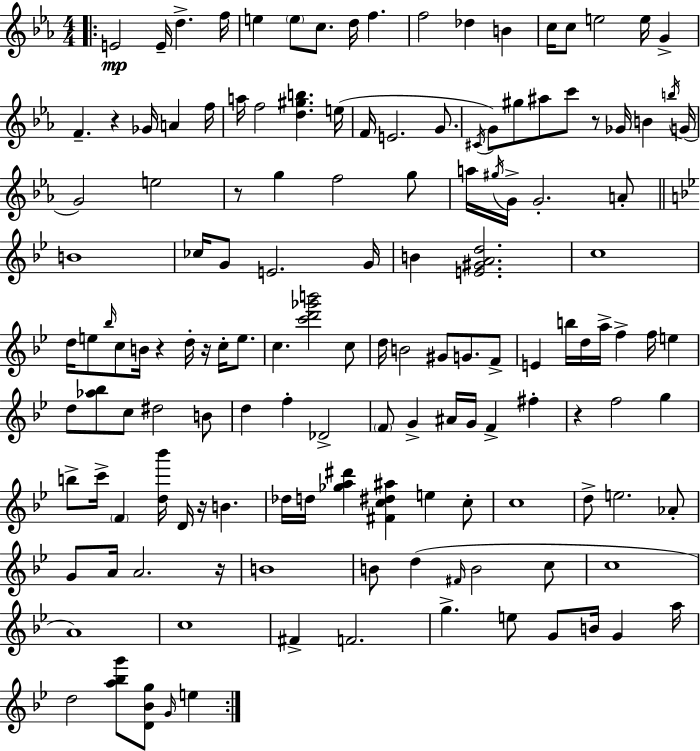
{
  \clef treble
  \numericTimeSignature
  \time 4/4
  \key ees \major
  \repeat volta 2 { \bar ".|:" e'2\mp e'16-- d''4.-> f''16 | e''4 \parenthesize e''8 c''8. d''16 f''4. | f''2 des''4 b'4 | c''16 c''8 e''2 e''16 g'4-> | \break f'4.-- r4 ges'16 a'4 f''16 | a''16 f''2 <d'' gis'' b''>4. e''16( | f'16 e'2. g'8. | \acciaccatura { cis'16 }) g'8 gis''8 ais''8 c'''8 r8 ges'16 b'4 \acciaccatura { b''16 }( g'16 | \break g'2) e''2 | r8 g''4 f''2 g''8 | a''16 \acciaccatura { gis''16 } g'16-> g'2.-. a'8-. | \bar "||" \break \key g \minor b'1 | ces''16 g'8 e'2. g'16 | b'4 <e' gis' a' d''>2. | c''1 | \break d''16 e''8 \grace { bes''16 } c''8 b'16 r4 d''16-. r16 c''16-. e''8. | c''4. <c''' d''' ges''' b'''>2 c''8 | d''16 b'2 gis'8 g'8. f'8-> | e'4 b''16 d''16 a''16-> f''4-> f''16 e''4 | \break d''8 <aes'' bes''>8 c''8 dis''2 b'8 | d''4 f''4-. des'2-> | \parenthesize f'8 g'4-> ais'16 g'16 f'4-> fis''4-. | r4 f''2 g''4 | \break b''8-> c'''16-> \parenthesize f'4 <d'' bes'''>16 d'16 r16 b'4. | des''16 d''16 <ges'' a'' dis'''>4 <fis' c'' dis'' ais''>4 e''4 c''8-. | c''1 | d''8-> e''2. aes'8-. | \break g'8 a'16 a'2. r16 | b'1 | b'8 d''4( \grace { fis'16 } b'2 c''8 | c''1 | \break a'1) | c''1 | fis'4-> f'2. | g''4.-> e''8 g'8 b'16 g'4 a''16 | \break d''2 <a'' bes'' g'''>8 <d' bes' g''>8 \grace { g'16 } e''4 | }
}